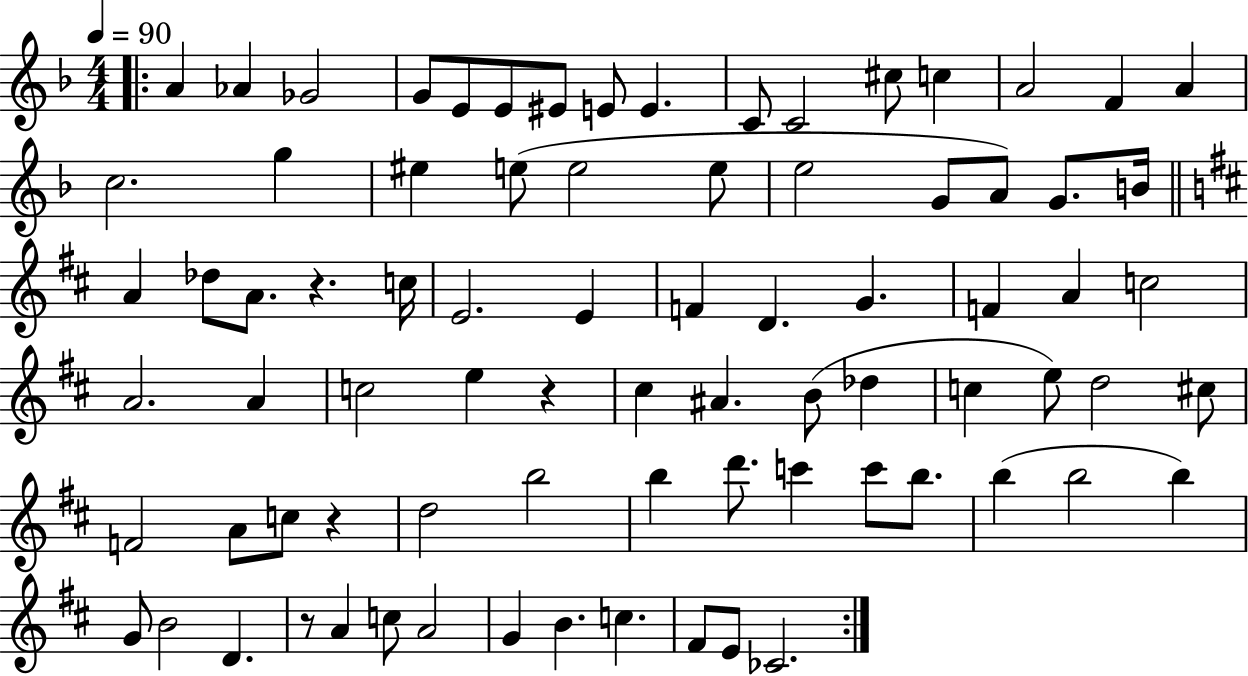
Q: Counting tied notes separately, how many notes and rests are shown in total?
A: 80